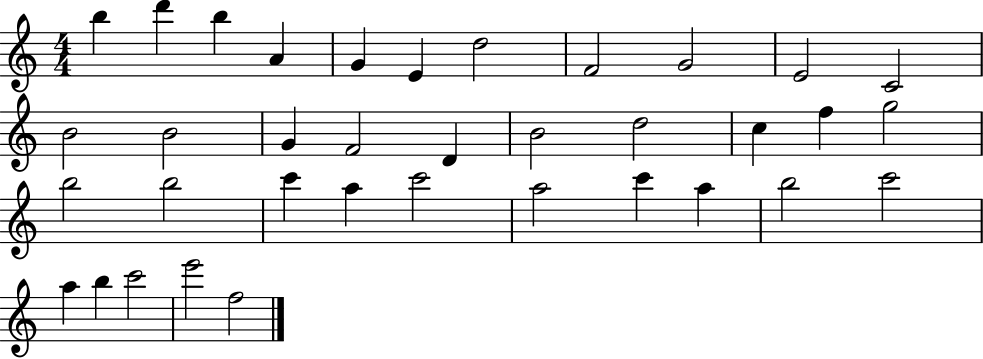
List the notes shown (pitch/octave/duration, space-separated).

B5/q D6/q B5/q A4/q G4/q E4/q D5/h F4/h G4/h E4/h C4/h B4/h B4/h G4/q F4/h D4/q B4/h D5/h C5/q F5/q G5/h B5/h B5/h C6/q A5/q C6/h A5/h C6/q A5/q B5/h C6/h A5/q B5/q C6/h E6/h F5/h